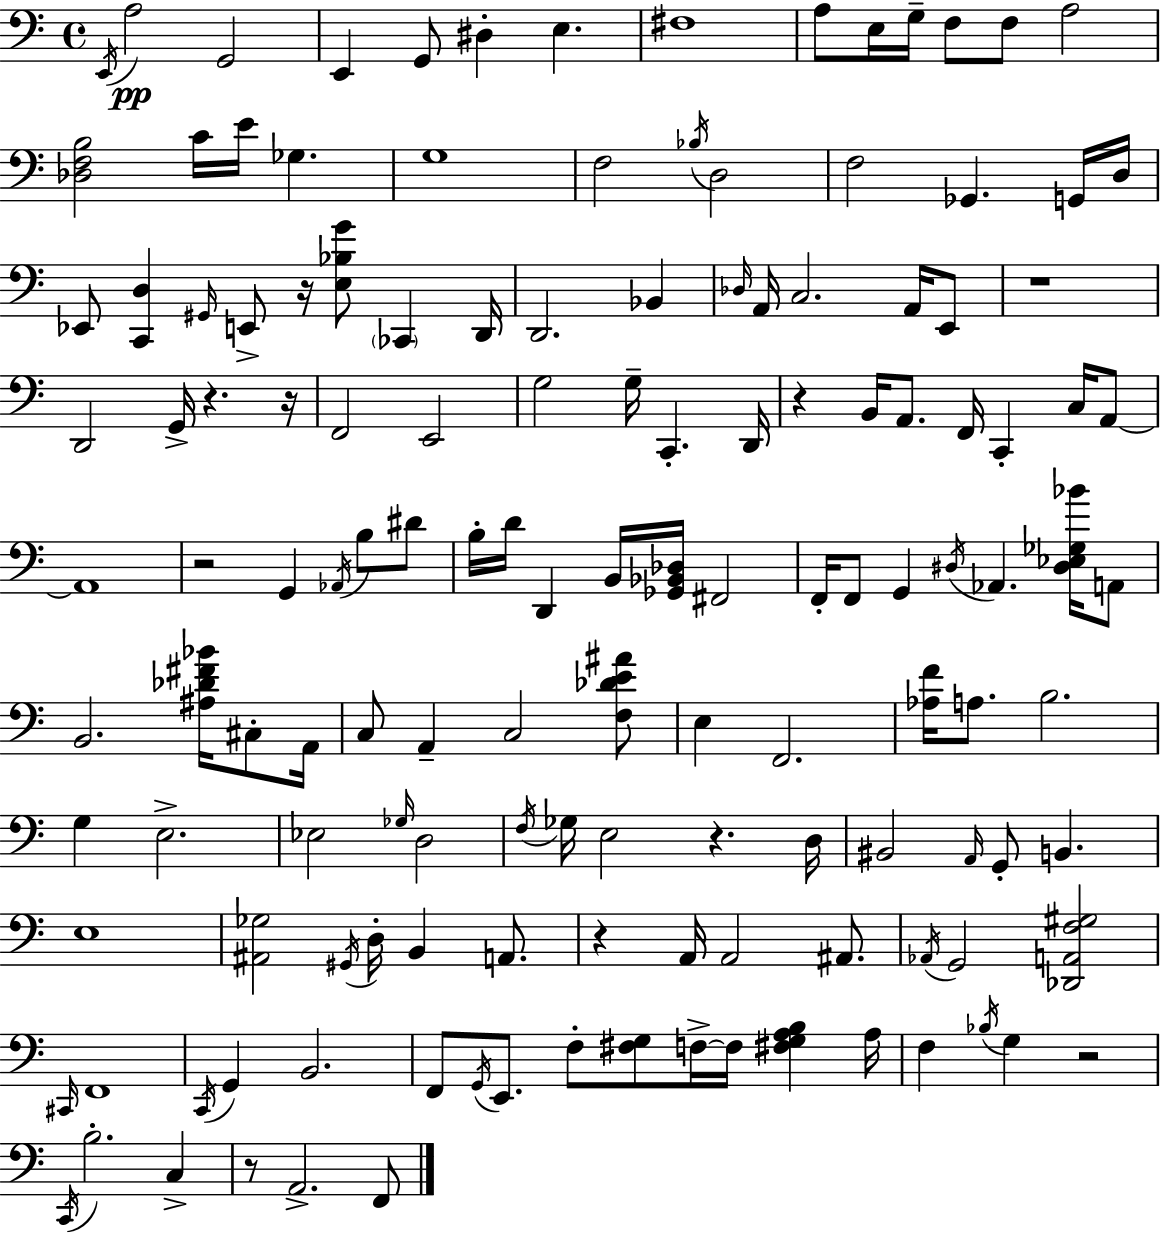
X:1
T:
M:C
L:1/8
K:C clef=bass
{/E,,/2} !pp!A,4 G,,4 | E,,2 G,, .^D,2 E,3 | ^F,8 | A, E,/2 !tenuto!G,/2 F, F, A,4 |
[_D,F,B,]4 C/2 E/2 _G,3 | G,8 | F,4 {/_B,/2} D,4 | F,4 _G,,3 =G,,/2 D,/2 |
_E,, [C,,D,]2 {^G,,/2} !accent!=E,, z/2 [=E,_B,=G] _C,,2 D,,/2 | D,,6 _B,,2 | {_D,/2} A,,/2 C,6 A,,/2 E,, | z8 |
D,,4 !accent!G,,/2 z3 z/2 | F,,4 E,,4 | G,4 !tenuto!G,/2 .C,,3 D,,/2 | z2 B,,/2 A,,3/2 F,,/2 .C,,2 C,/2 A,,- |
A,,8 | z4 G,,2 {/_A,,/2} B, ^D | .B,/2 D/2 D,,2 B,,/2 [_G,,_B,,_D,]/2 ^F,,4 | .F,,/2 F,, G,,2 {/^D,/2} _A,,3 [^D,_E,_G,_B]/2 =A,, |
B,,6 [^A,_D^F_B]/2 .^C, =A,,/2 | C, !tenuto!A,,2 C,4 [F,_DE^A] | E,2 F,,6 | [_A,F]/2 =A,3/2 B,6 |
G,2 !accent!E,6 | _E,4 {_G,/2} D,4 | {/F,/2} _G,/2 E,4 z3 D,/2 | ^B,,4 {A,,/2} .G,, =B,,3 |
E,8 | [^A,,_G,]4 {/^G,,/2} .D,/2 B,,2 =A,,3/2 | z2 A,,/2 A,,4 ^A,,3/2 | {/_A,,/2} G,,4 [_D,,=A,,F,^G,]4 |
{^C,,/2} F,,8 | {/C,,/2} G,,2 B,,6 | F,, {/G,,/2} E,,3/2 .F, [^F,G,] !accent!=F,/2- =F,/2 [^F,G,A,B,]2 A,/2 | F,2 {/_B,/2} G,2 z4 |
{/C,,/2} .B,6 !accent!C,2 | z !accent!A,,6 F,, |]